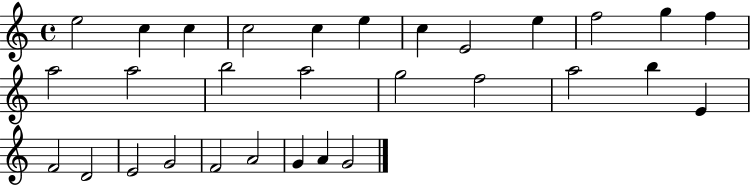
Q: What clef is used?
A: treble